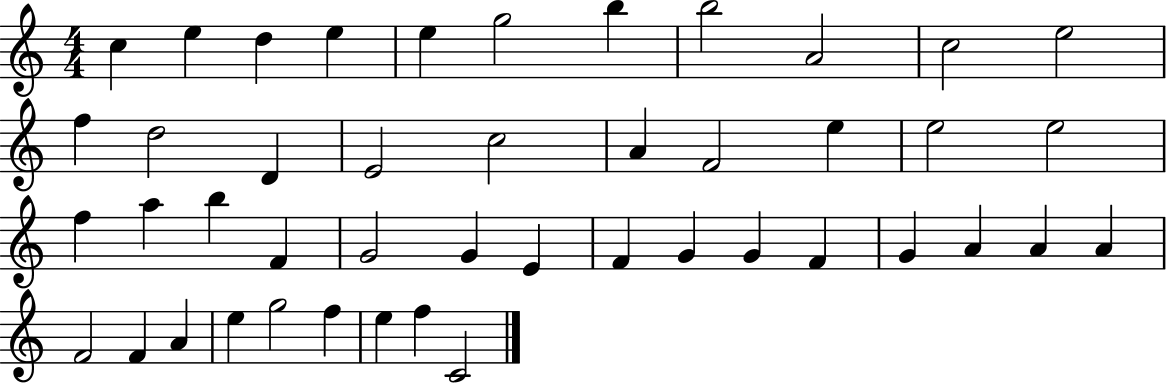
X:1
T:
M:4/4
L:1/8
K:C
c2 e2 d2 e2 | e2 g4 b2 | b4 A4 | c4 e4 |
f2 d4 D2 | E4 c4 | A2 F4 e2 | e4 e4 |
f2 a2 b2 F2 | G4 G2 E2 | F2 G2 G2 F2 | G2 A2 A2 A2 |
F4 F2 A2 | e2 g4 f2 | e2 f2 C4 |]